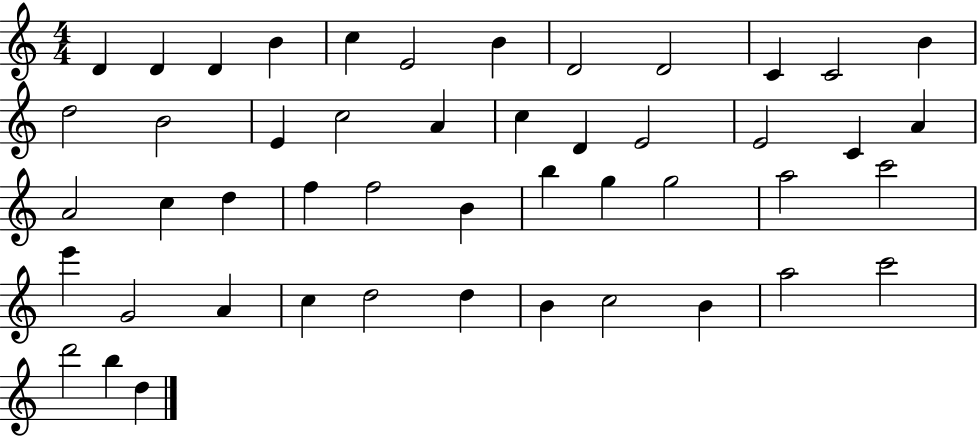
{
  \clef treble
  \numericTimeSignature
  \time 4/4
  \key c \major
  d'4 d'4 d'4 b'4 | c''4 e'2 b'4 | d'2 d'2 | c'4 c'2 b'4 | \break d''2 b'2 | e'4 c''2 a'4 | c''4 d'4 e'2 | e'2 c'4 a'4 | \break a'2 c''4 d''4 | f''4 f''2 b'4 | b''4 g''4 g''2 | a''2 c'''2 | \break e'''4 g'2 a'4 | c''4 d''2 d''4 | b'4 c''2 b'4 | a''2 c'''2 | \break d'''2 b''4 d''4 | \bar "|."
}